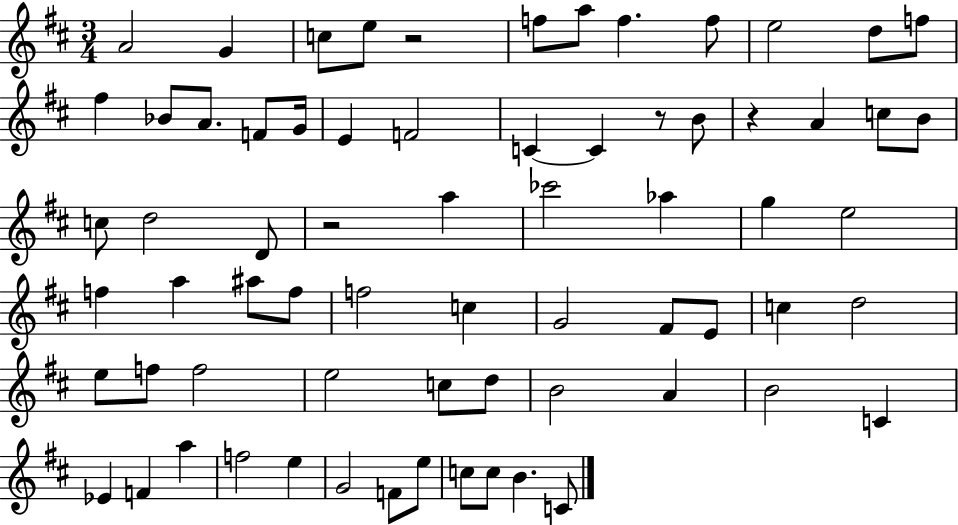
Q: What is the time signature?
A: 3/4